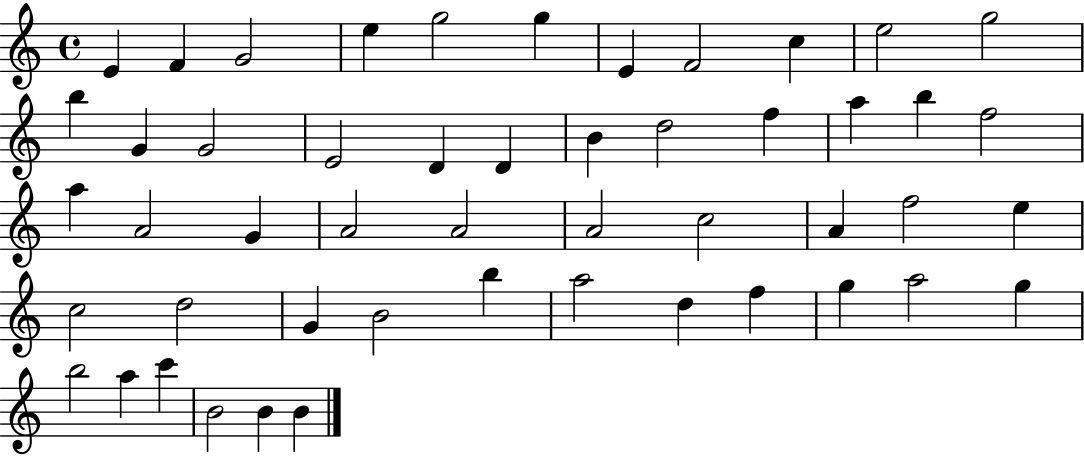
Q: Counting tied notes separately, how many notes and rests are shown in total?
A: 50